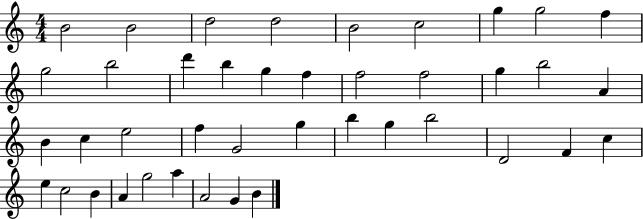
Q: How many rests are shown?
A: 0